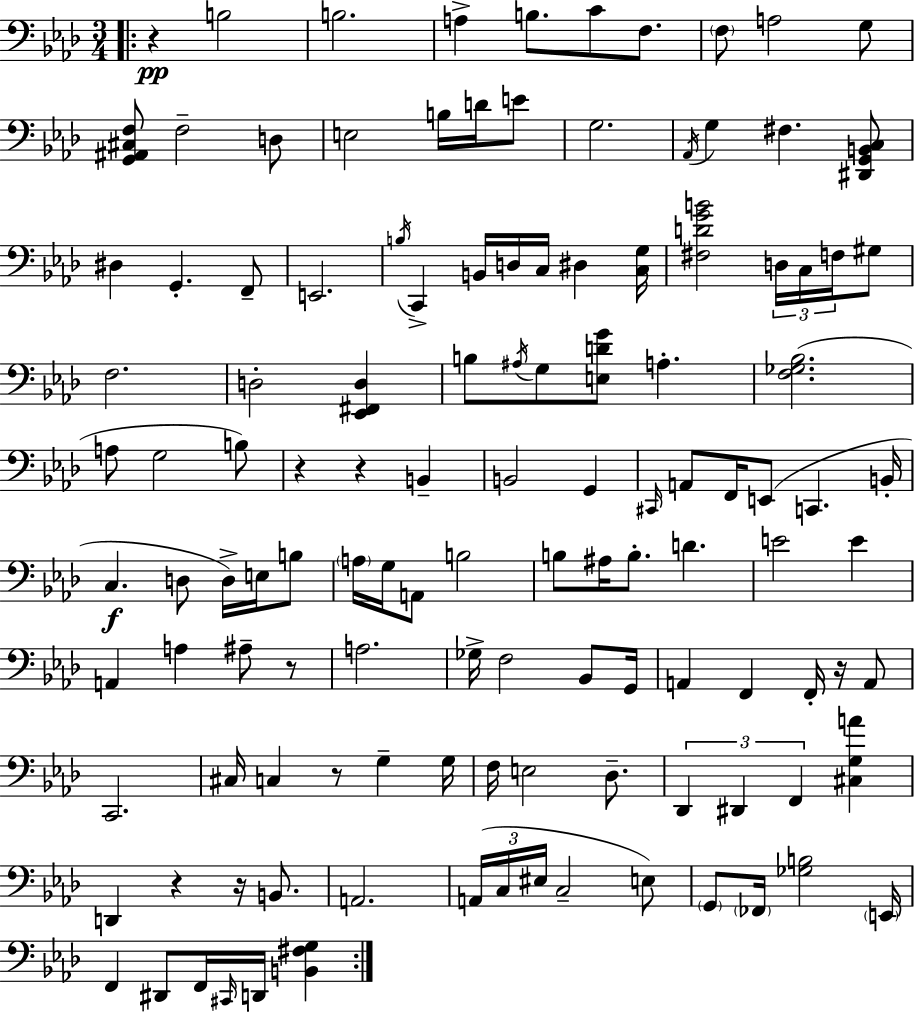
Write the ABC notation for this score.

X:1
T:
M:3/4
L:1/8
K:Ab clef=bass
|: !pp!z2 =B,4 | =B,6 | !accent!=A,2 =B,3/2 C F,3/2 | F, =A,4 G, |
[G,,^A,,^C,F,] !tenuto!F,4 =D, | =E,4 =B,/2 =D/2 =E | G,6 | {/A,,/2} G,2 ^F,3 [^D,,G,,=B,,C,] |
^D,2 .G,,3 !tenuto!F,, | =E,,6 | {/=B,/2} !accent!C,,2 =B,,/2 =D,/2 C,/2 ^D,2 [C,G,]/2 | [^F,=DG=B]4 (3=D,/2 C,/2 =F,/2 ^G, |
F,6 | .=D,4 [E,,^F,,=D,]2 | =B, {/^A,/2} G, [=E,=DG] .=A,3 | ([F,_G,B,]6 |
=A, G,4 =B,) | z2 z2 !tenuto!=B,,2 | =B,,4 G,,2 | {^C,,/2} =A,, F,,/2 (=E,, =C,,3 .=B,,/2 |
!f!C,3 =D, !accent!=D,/2) =E,/2 =B, | =A,/2 G,/2 =A,, =B,4 | =B, ^A,/2 .=B,3/2 =D3 | =E4 =E2 |
=A,,2 =A,2 !tenuto!^A, z | =A,6 | !accent!_G,/2 F,4 B,, =G,,/2 | =A,,2 F,,2 .F,,/2 z/2 =A,, |
C,,6 | ^C,/2 =C,2 z !tenuto!G,2 G,/2 | F,/2 =E,4 !tenuto!D,3/2 | (3D,,2 ^D,,2 F,,2 [^C,G,=A]2 |
=D,,2 z2 z/2 =B,,3/2 | =A,,6 | (3(=A,,/2 C,/2 ^E,/2 !tenuto!C,4 =E,) | G,, _F,,/2 [_G,=B,]4 =E,,/2 |
F,,2 ^D,, F,,/2 {^C,,/2} =D,,/2 [=B,,^F,G,]2 :|